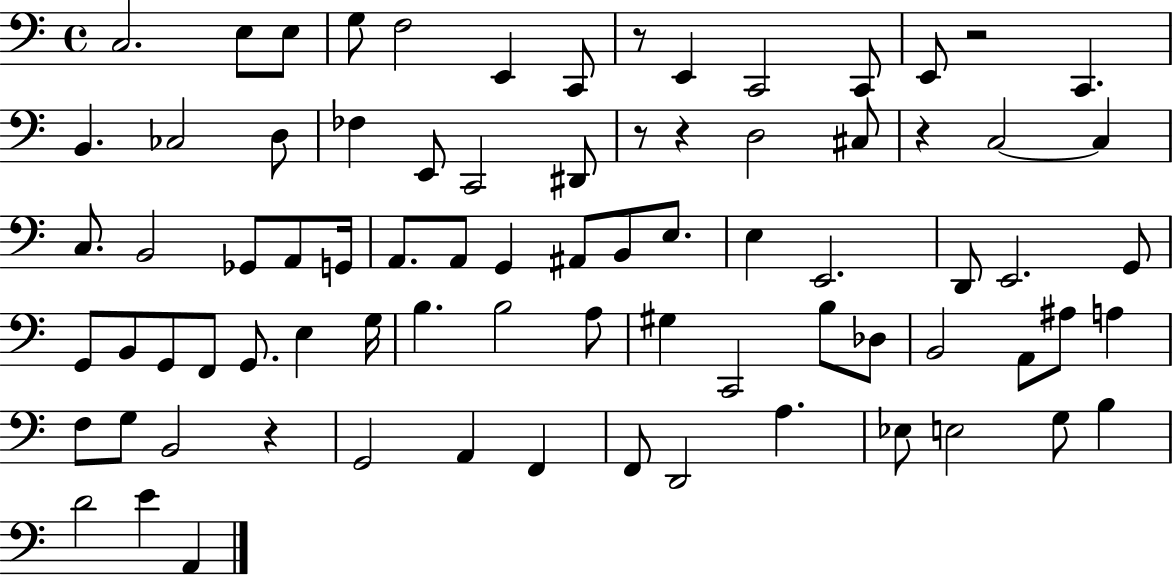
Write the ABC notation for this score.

X:1
T:
M:C
L:1/8
K:C clef=bass
C,6 E, E, | G, F,4 E,,2 C,, | z E,,2 C,,4 C,, | E,, z4 C,,3 |
B,,3 _C,4 D, | _F,2 E,, C,,4 ^D,, | z z2 D,4 ^C, | z2 C,4- C,2 |
C,3/2 B,,4 _G,, A,, =G,,/2 | A,,3/2 A,, G,,2 ^A,, B,, E,3/2 | E,2 E,,6 | D,, E,,6 G,, |
G,, B,, G,, F,, G,,3/2 E,2 G,/2 | B,3 B,4 A, | ^G,2 C,,4 B, _D, | B,,4 A,, ^A, =A,2 |
F, G, B,,4 z2 | G,,4 A,,2 F,,2 | F,, D,,4 A,3 | _E, =E,4 G, B,2 |
D4 E2 A,,2 |]